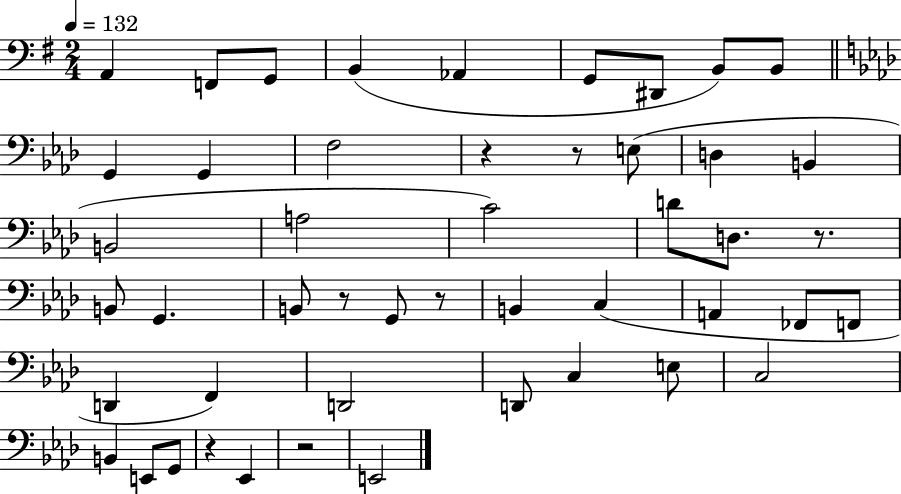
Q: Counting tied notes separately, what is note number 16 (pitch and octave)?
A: B2